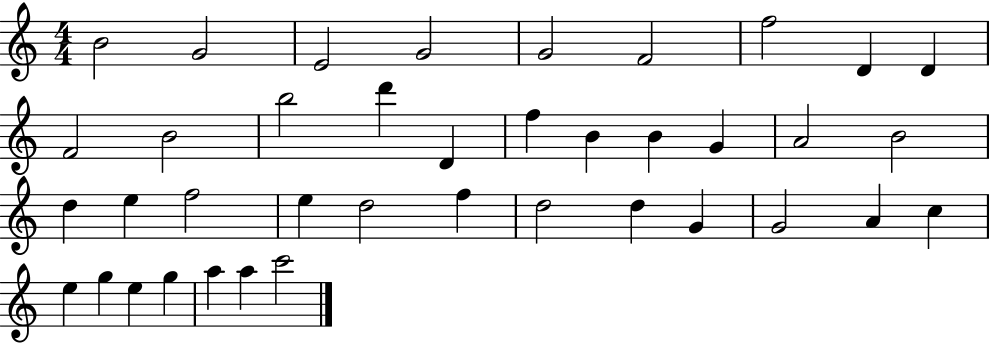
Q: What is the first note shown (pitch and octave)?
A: B4